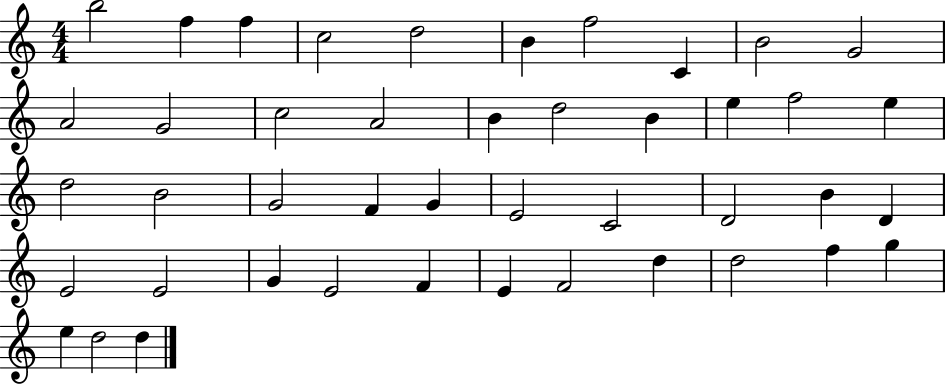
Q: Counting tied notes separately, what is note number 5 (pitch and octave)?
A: D5